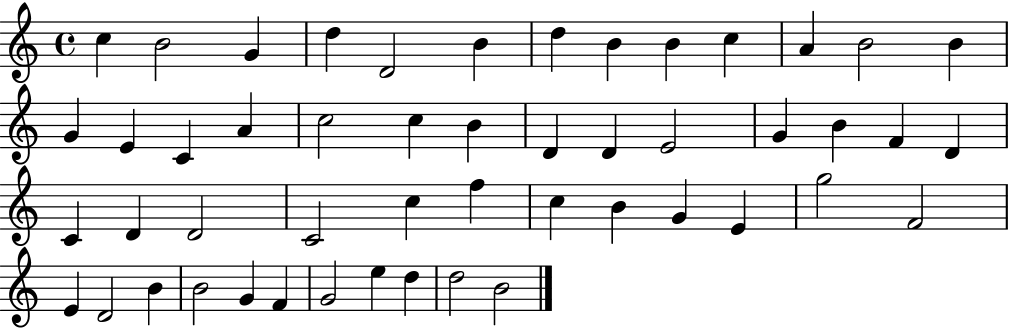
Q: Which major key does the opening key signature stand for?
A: C major